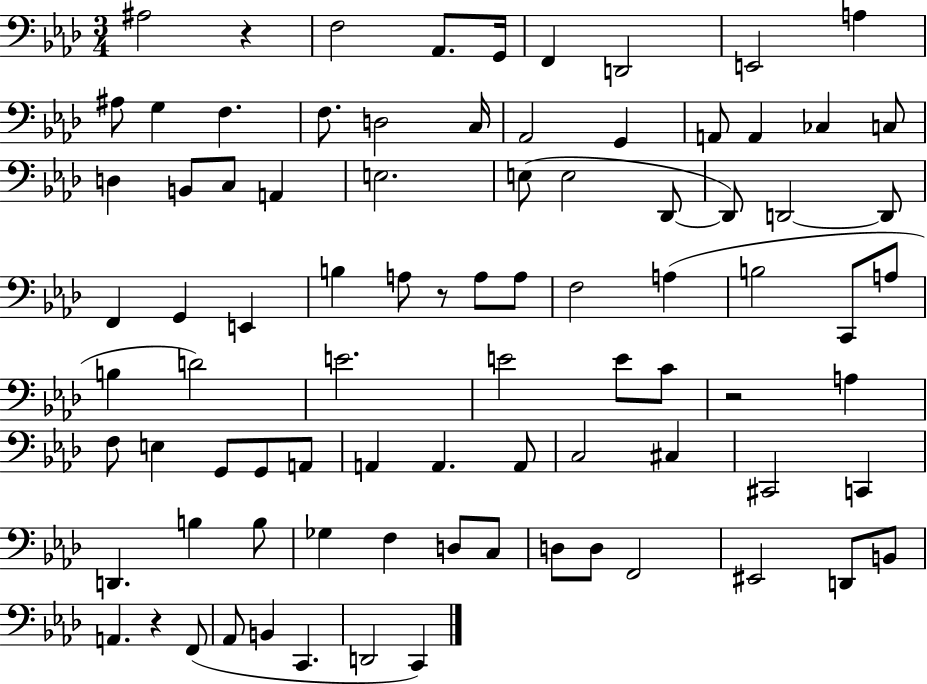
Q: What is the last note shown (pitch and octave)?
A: C2